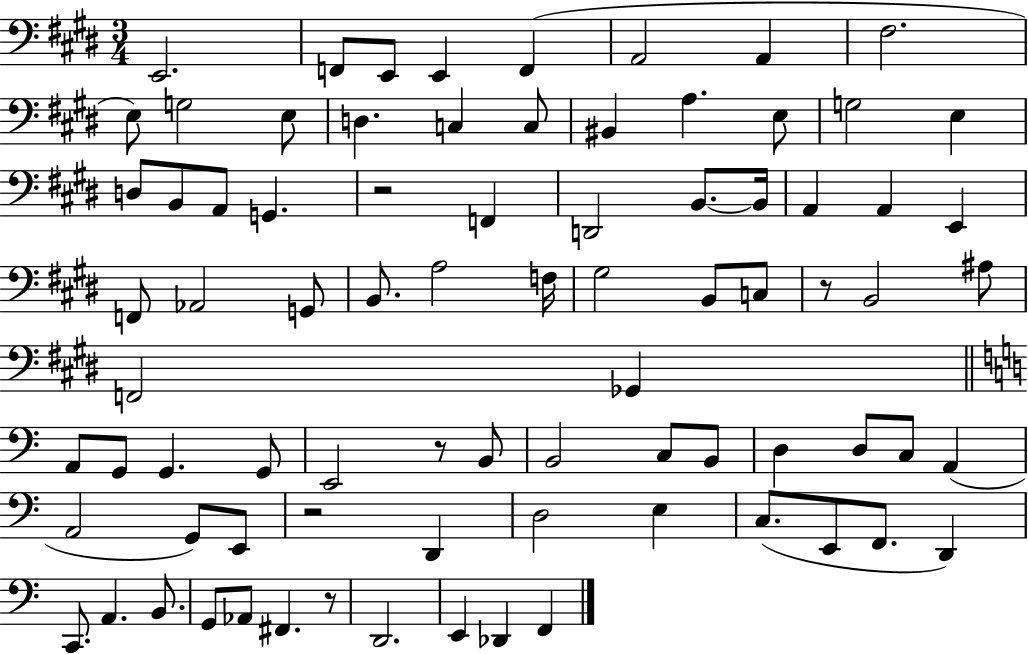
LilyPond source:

{
  \clef bass
  \numericTimeSignature
  \time 3/4
  \key e \major
  e,2. | f,8 e,8 e,4 f,4( | a,2 a,4 | fis2. | \break e8) g2 e8 | d4. c4 c8 | bis,4 a4. e8 | g2 e4 | \break d8 b,8 a,8 g,4. | r2 f,4 | d,2 b,8.~ b,16 | a,4 a,4 e,4 | \break f,8 aes,2 g,8 | b,8. a2 f16 | gis2 b,8 c8 | r8 b,2 ais8 | \break f,2 ges,4 | \bar "||" \break \key a \minor a,8 g,8 g,4. g,8 | e,2 r8 b,8 | b,2 c8 b,8 | d4 d8 c8 a,4( | \break a,2 g,8) e,8 | r2 d,4 | d2 e4 | c8.( e,8 f,8. d,4) | \break c,8. a,4. b,8. | g,8 aes,8 fis,4. r8 | d,2. | e,4 des,4 f,4 | \break \bar "|."
}